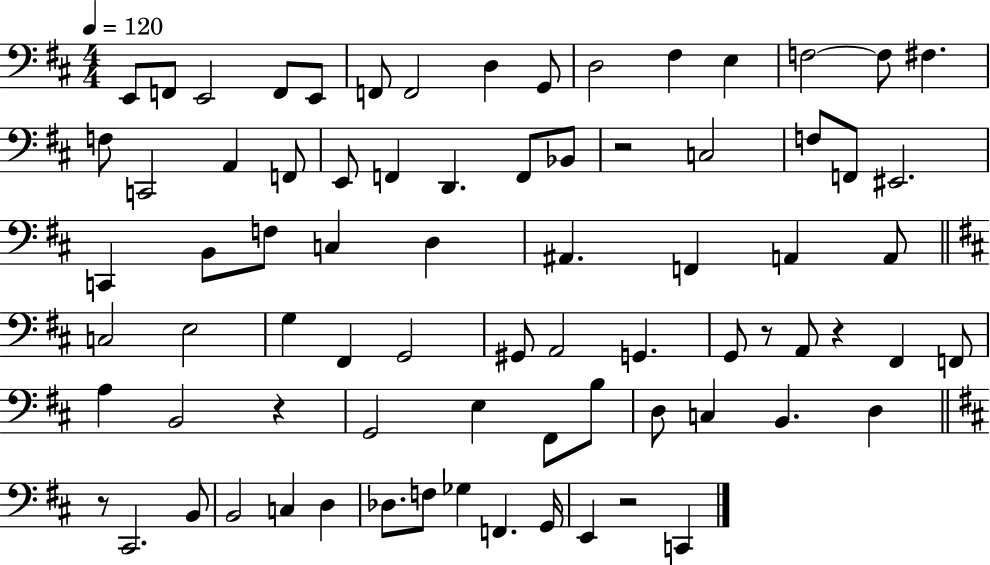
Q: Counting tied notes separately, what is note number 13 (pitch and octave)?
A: F3